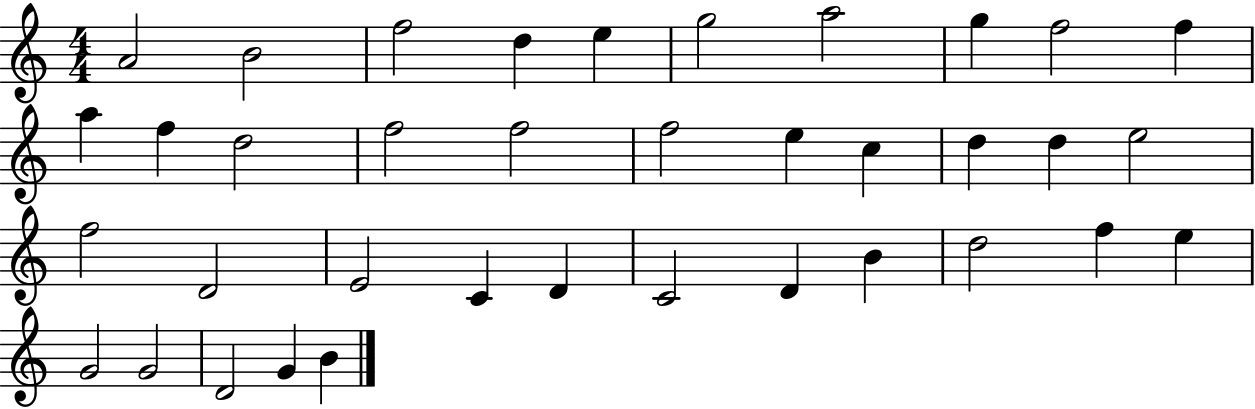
{
  \clef treble
  \numericTimeSignature
  \time 4/4
  \key c \major
  a'2 b'2 | f''2 d''4 e''4 | g''2 a''2 | g''4 f''2 f''4 | \break a''4 f''4 d''2 | f''2 f''2 | f''2 e''4 c''4 | d''4 d''4 e''2 | \break f''2 d'2 | e'2 c'4 d'4 | c'2 d'4 b'4 | d''2 f''4 e''4 | \break g'2 g'2 | d'2 g'4 b'4 | \bar "|."
}